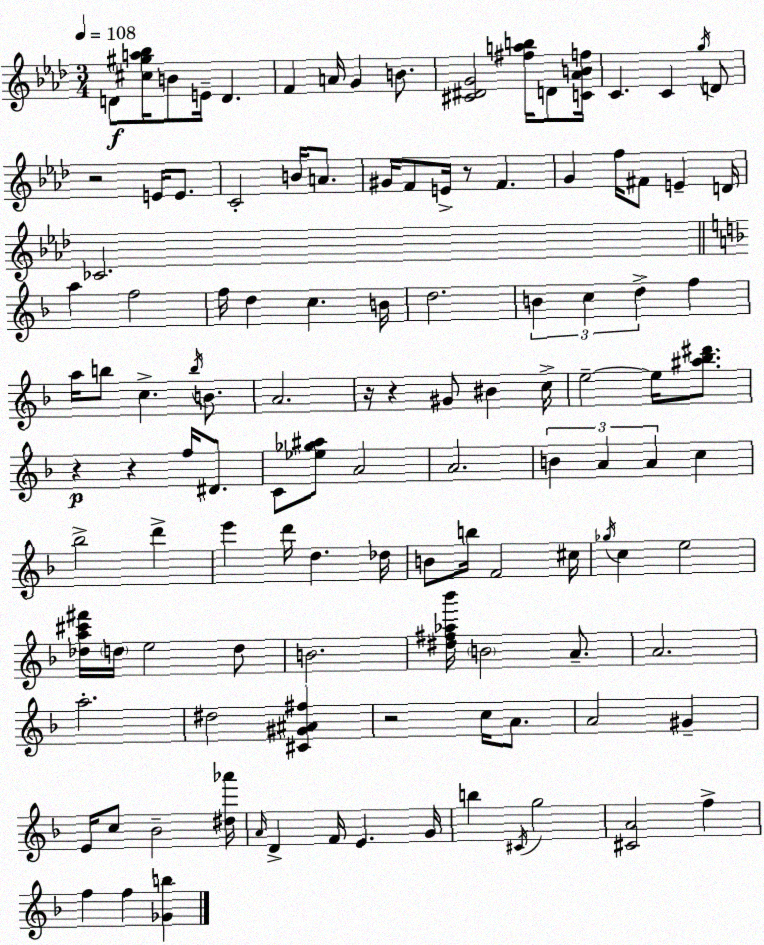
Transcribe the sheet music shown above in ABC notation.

X:1
T:
M:3/4
L:1/8
Q:1/4=108
K:Ab
!f!=D [^c^g=ab]/2 =B !tenuto!=E/2 =D3 | F2 =A/2 G2 =B3/2 | [^C^DG]4 [^f=a=b]/2 =D [=C_A=B=f]/2 | C3 C2 {/g/2} =D |
z4 =E/2 =E3/2 | .C4 =B/2 =A3/2 | ^G/2 F !accent!=E/2 z F3 | G2 f/2 ^F !tenuto!=E2 =D/2 |
_C6 ||
K:F
a2 f4 | f/2 d2 c3 =B/2 | d6 | (3=B2 c2 !accent!d2 f2 |
a/2 =b !accent!c3 {/=b/2} =B3/2 | A6 | z/2 z2 ^G ^B2 !accent!c/2 | !tenuto!e4- e/2 [^ab^d']3/2 |
!p!z2 z2 f/2 ^D3/2 | C [_e_g^a] =A4 | A6 | (3=B2 A2 A2 c2 |
!accent!b4 !accent!d'2 | e'2 d'/2 d3 _d/2 | =B =b/2 F4 ^c/2 | {/_g/2} c2 e4 |
[_da^c'^f']/2 =d/2 e4 =d | =B6 | [^d^f_ab']/2 =B4 !tenuto!=A3/2 | A6 |
.a6 | ^d4 [^C^G^A^f]2 | z4 c/2 A3/2 | A4 !tenuto!^G2 |
E/2 c !tenuto!B4 [^d_a']/2 | {A/2} !accent!D2 F/2 E3 G/2 | =b2 {/^C/2} g4 | [^CA]4 !accent!f2 |
f2 f2 [_G=b]2 |]